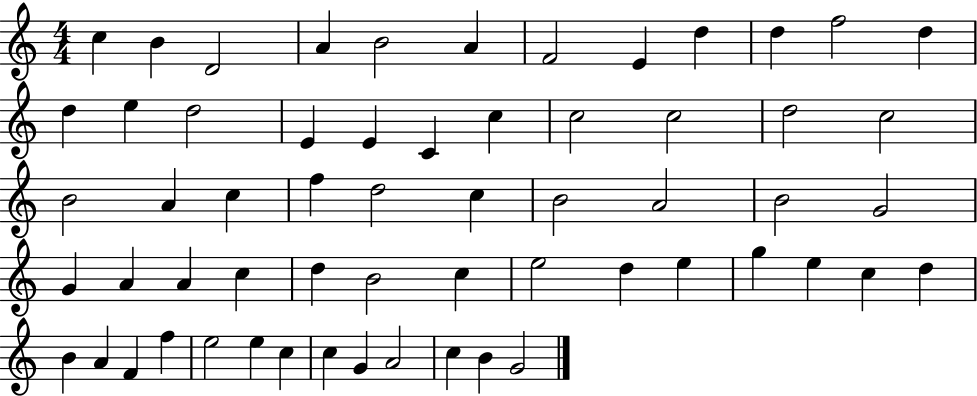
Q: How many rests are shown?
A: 0